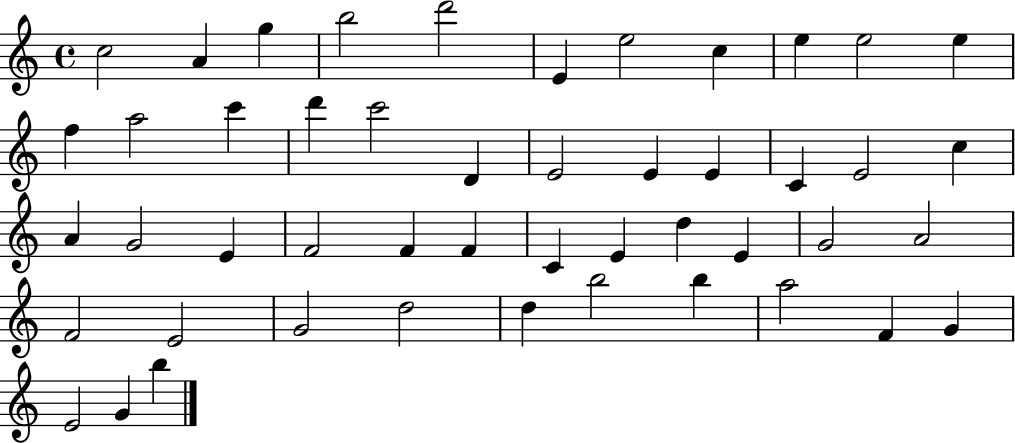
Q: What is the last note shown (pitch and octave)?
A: B5